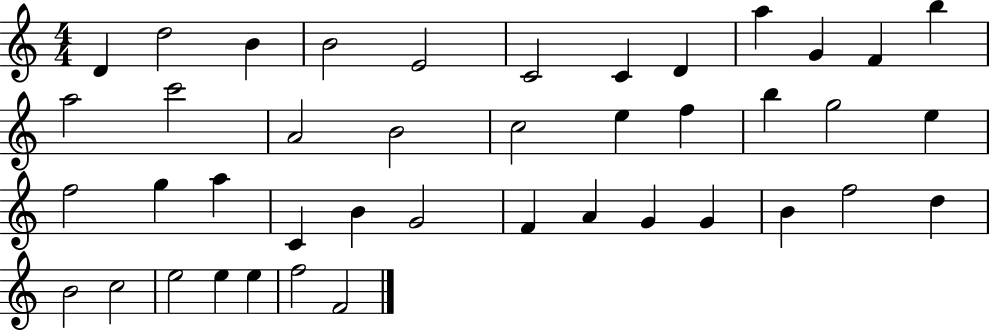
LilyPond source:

{
  \clef treble
  \numericTimeSignature
  \time 4/4
  \key c \major
  d'4 d''2 b'4 | b'2 e'2 | c'2 c'4 d'4 | a''4 g'4 f'4 b''4 | \break a''2 c'''2 | a'2 b'2 | c''2 e''4 f''4 | b''4 g''2 e''4 | \break f''2 g''4 a''4 | c'4 b'4 g'2 | f'4 a'4 g'4 g'4 | b'4 f''2 d''4 | \break b'2 c''2 | e''2 e''4 e''4 | f''2 f'2 | \bar "|."
}